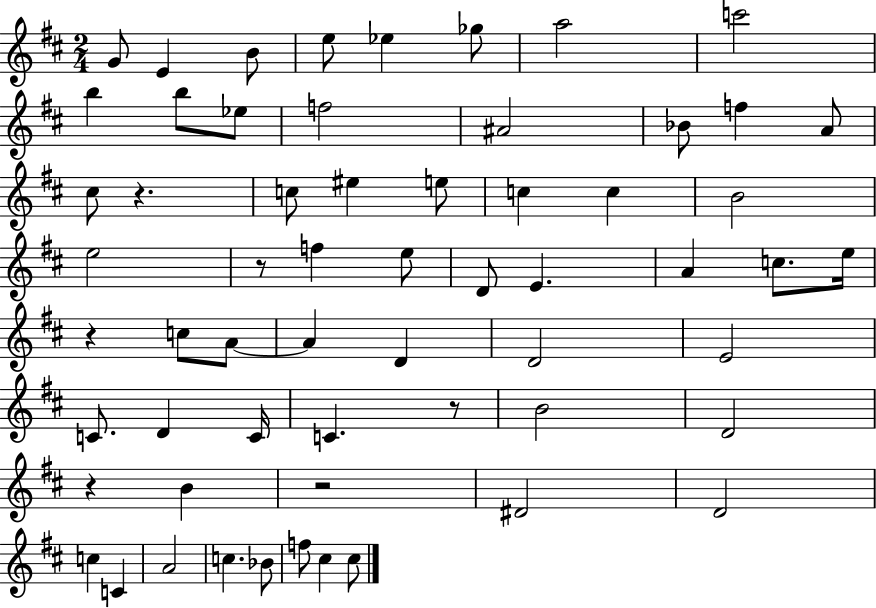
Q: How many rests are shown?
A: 6